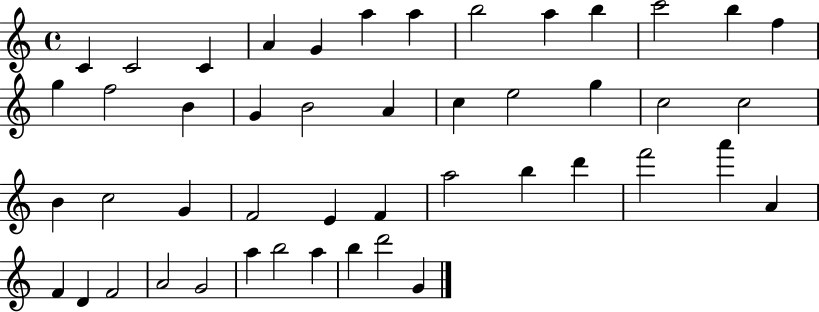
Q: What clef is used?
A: treble